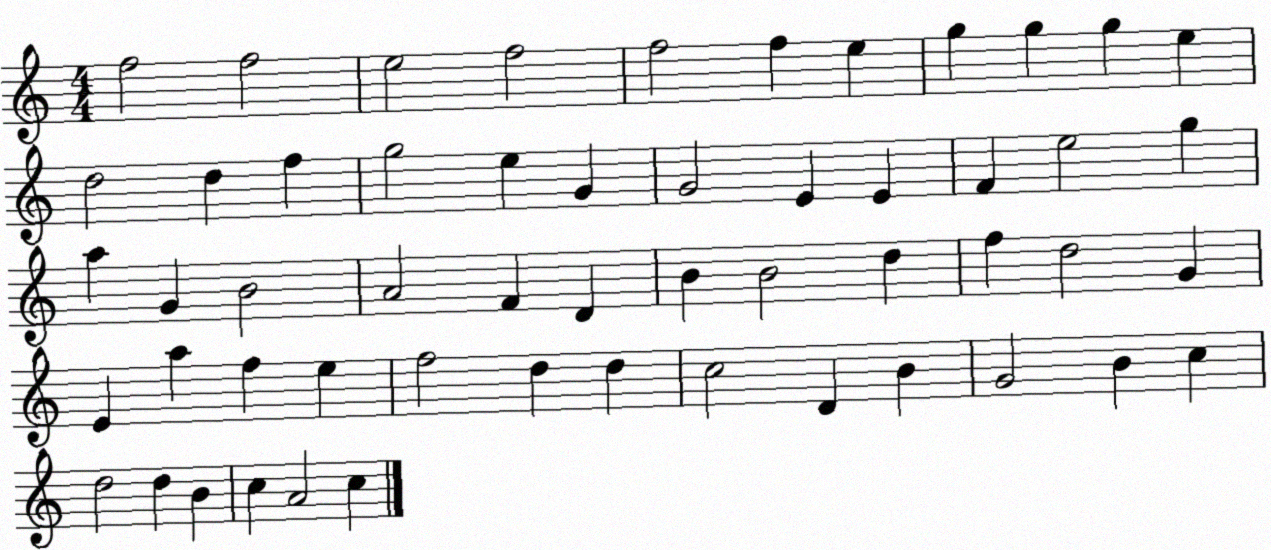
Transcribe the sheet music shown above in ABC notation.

X:1
T:
M:4/4
L:1/8
K:C
f4 f4 | e4 f4 | f4 f2 e2 | g2 g2 g2 e2 |
d4 d2 f2 | g4 e2 G2 | G4 E2 E2 | F2 e4 g2 |
a2 G2 B4 | A4 F2 D2 | B2 B4 d2 | f2 d4 G2 |
E2 a2 f2 e2 | f4 d2 d2 | c4 D2 B2 | G4 B2 c2 |
d4 d2 B2 | c2 A4 c2 |]